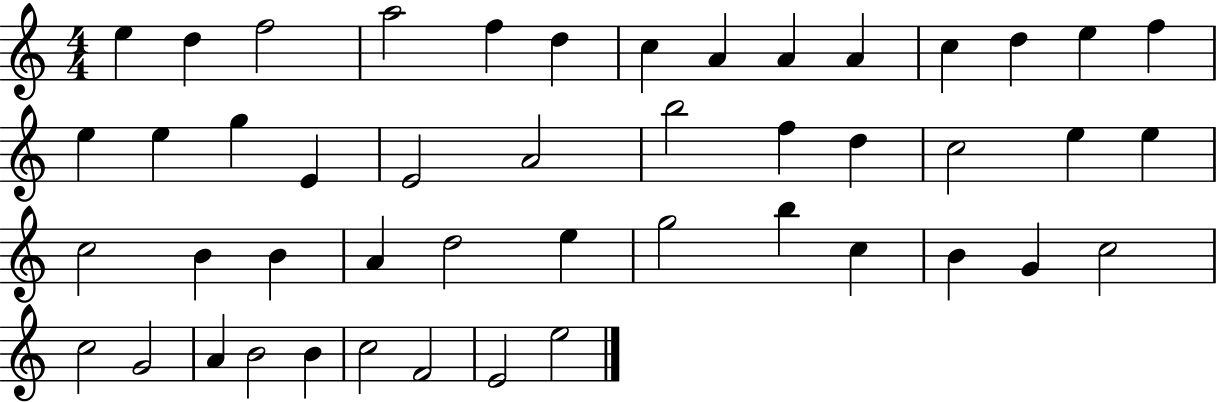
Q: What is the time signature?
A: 4/4